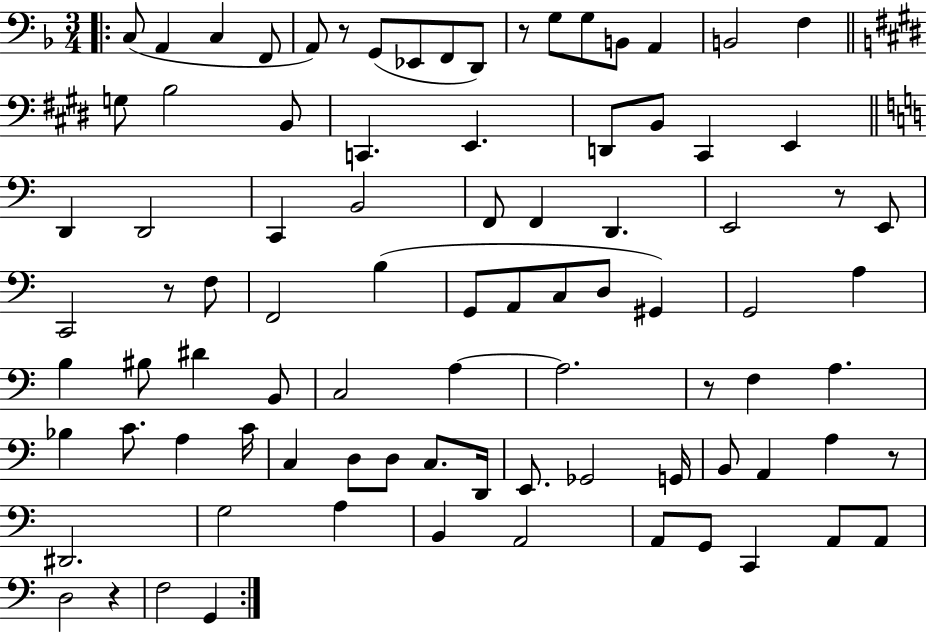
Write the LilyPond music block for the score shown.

{
  \clef bass
  \numericTimeSignature
  \time 3/4
  \key f \major
  \repeat volta 2 { \bar ".|:" c8( a,4 c4 f,8 | a,8) r8 g,8( ees,8 f,8 d,8) | r8 g8 g8 b,8 a,4 | b,2 f4 | \break \bar "||" \break \key e \major g8 b2 b,8 | c,4. e,4. | d,8 b,8 cis,4 e,4 | \bar "||" \break \key c \major d,4 d,2 | c,4 b,2 | f,8 f,4 d,4. | e,2 r8 e,8 | \break c,2 r8 f8 | f,2 b4( | g,8 a,8 c8 d8 gis,4) | g,2 a4 | \break b4 bis8 dis'4 b,8 | c2 a4~ | a2. | r8 f4 a4. | \break bes4 c'8. a4 c'16 | c4 d8 d8 c8. d,16 | e,8. ges,2 g,16 | b,8 a,4 a4 r8 | \break dis,2. | g2 a4 | b,4 a,2 | a,8 g,8 c,4 a,8 a,8 | \break d2 r4 | f2 g,4 | }
}